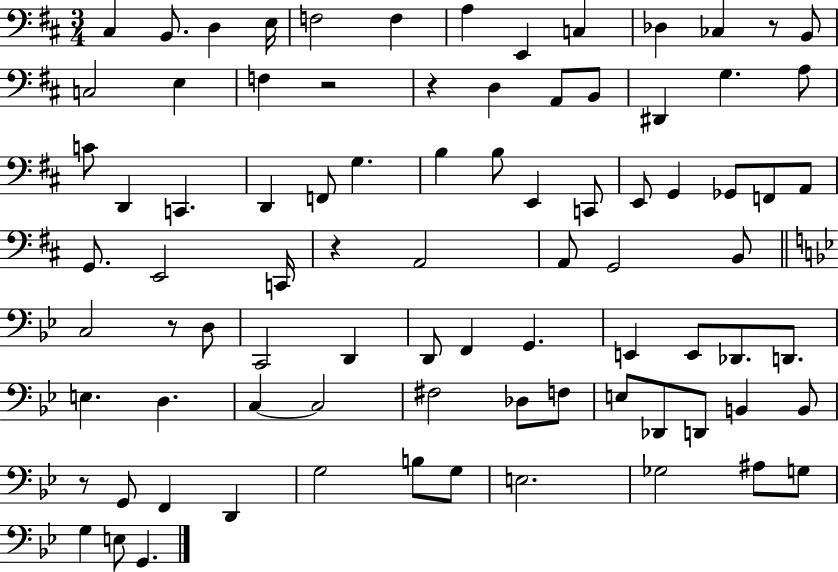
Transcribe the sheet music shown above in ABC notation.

X:1
T:
M:3/4
L:1/8
K:D clef=bass
C,2 B,,3/2 D,2 E,/2 | =F,4 =F,2 | A,2 E,,2 =C,2 | _D,2 _C,2 z B,, |
=C,4 E,2 | =F,2 z4 | z2 D,2 A,, B,, | ^D,,2 G,3 A, |
=C D,,2 =C,,3 | D,,2 =F,, G,3 | B,2 B, E,,2 =C,, | E,, G,,2 _G,, =F,, A,, |
G,,3/2 E,,4 =C,,/2 | z2 A,,4 | A,, G,,4 B,, ||
K:Bb clef=bass
C,4 z D, | C,,4 D,,2 | D,, F,,2 G,,3 | =E,,2 =E,, _D,,3/2 =D,,3/2 |
=E,3 D,3 | C,2- C,4 | ^F,4 _D, =F, | =E, _D,, =D,, =B,,2 =B,, |
z G,, F,,2 D,,2 | G,4 =B, G, | =E,6 | _G,4 ^A, =G, |
G,2 =E, G,,3 |]